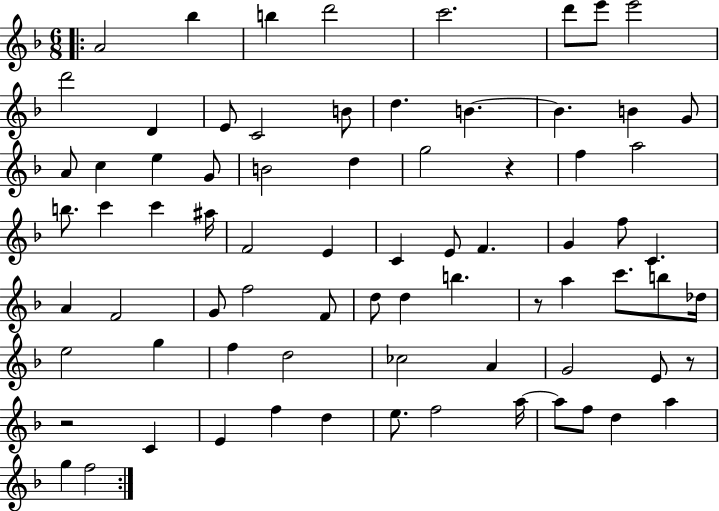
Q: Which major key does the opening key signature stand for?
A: F major